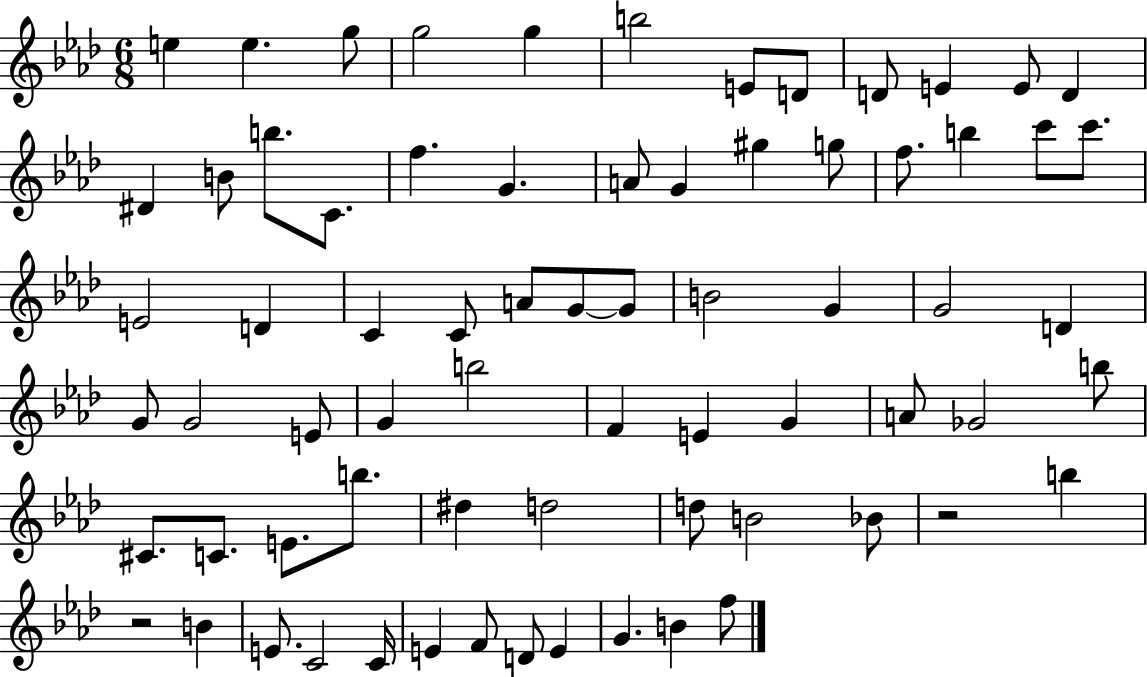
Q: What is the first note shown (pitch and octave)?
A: E5